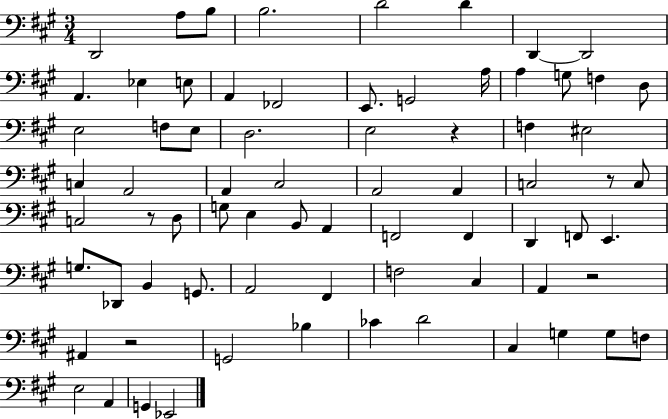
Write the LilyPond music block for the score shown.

{
  \clef bass
  \numericTimeSignature
  \time 3/4
  \key a \major
  d,2 a8 b8 | b2. | d'2 d'4 | d,4~ d,2 | \break a,4. ees4 e8 | a,4 fes,2 | e,8. g,2 a16 | a4 g8 f4 d8 | \break e2 f8 e8 | d2. | e2 r4 | f4 eis2 | \break c4 a,2 | a,4 cis2 | a,2 a,4 | c2 r8 c8 | \break c2 r8 d8 | g8 e4 b,8 a,4 | f,2 f,4 | d,4 f,8 e,4. | \break g8. des,8 b,4 g,8. | a,2 fis,4 | f2 cis4 | a,4 r2 | \break ais,4 r2 | g,2 bes4 | ces'4 d'2 | cis4 g4 g8 f8 | \break e2 a,4 | g,4 ees,2 | \bar "|."
}